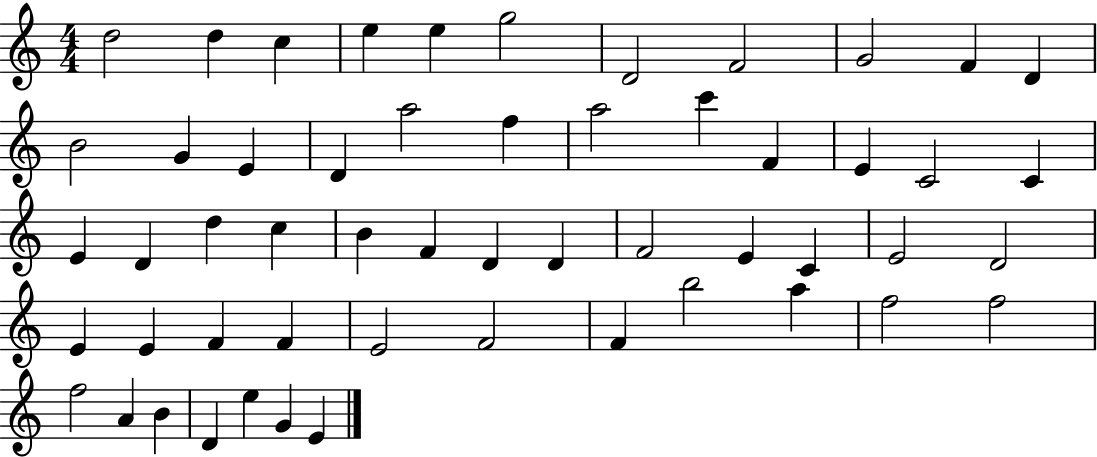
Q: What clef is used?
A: treble